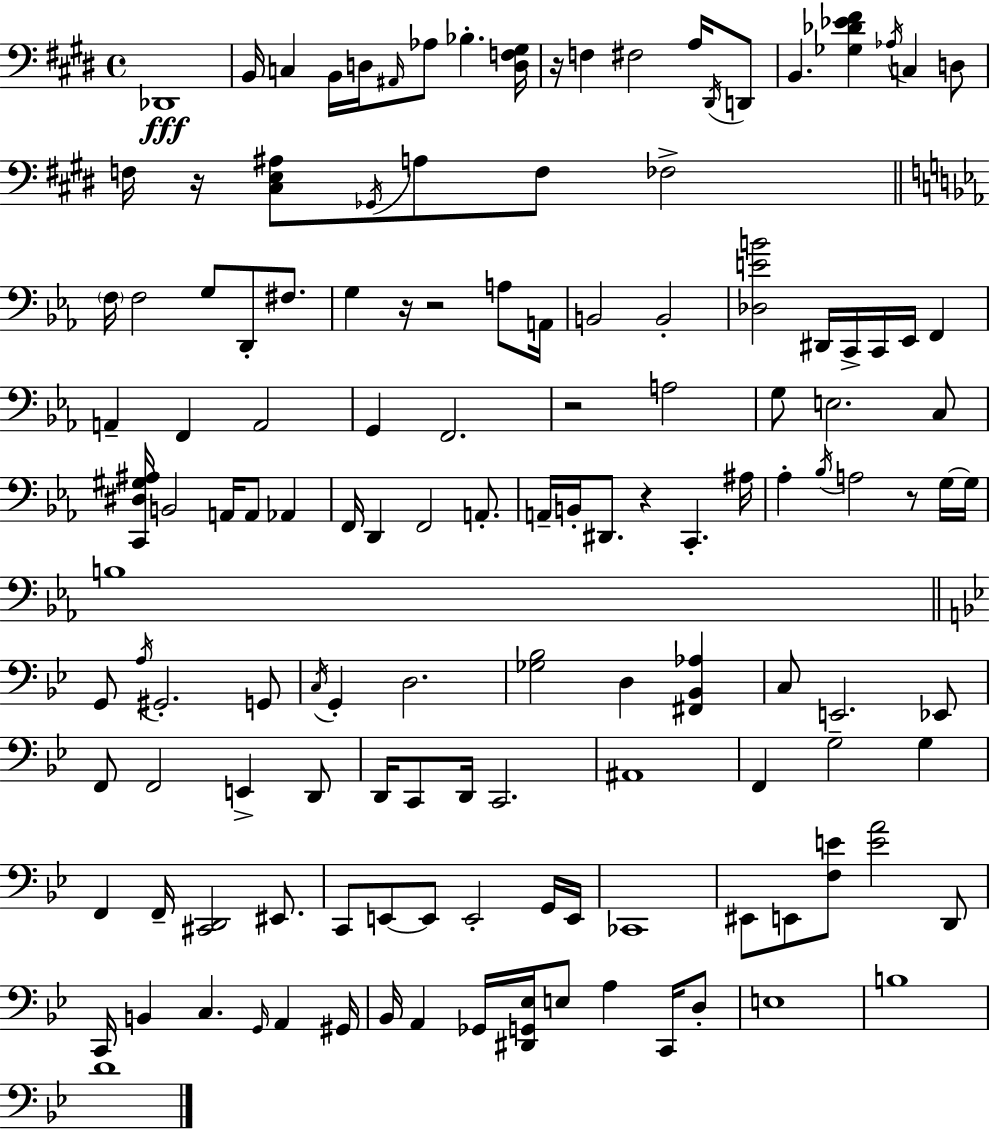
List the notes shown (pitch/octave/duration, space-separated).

Db2/w B2/s C3/q B2/s D3/s {A#2/s} Ab3/e Bb3/q. [D3,F3,G#3]/s R/s F3/q F#3/h A3/s {D#2/s} D2/e B2/q. [Gb3,Db4,Eb4,F#4]/q {Ab3/s} C3/q D3/e F3/s R/s [C#3,E3,A#3]/e {Gb2/s} A3/e F3/e Fb3/h F3/s F3/h G3/e D2/e F#3/e. G3/q R/s R/h A3/e A2/s B2/h B2/h [Db3,E4,B4]/h D#2/s C2/s C2/s Eb2/s F2/q A2/q F2/q A2/h G2/q F2/h. R/h A3/h G3/e E3/h. C3/e [C2,D#3,G#3,A#3]/s B2/h A2/s A2/e Ab2/q F2/s D2/q F2/h A2/e. A2/s B2/s D#2/e. R/q C2/q. A#3/s Ab3/q {Bb3/s} A3/h R/e G3/s G3/s B3/w G2/e {A3/s} G#2/h. G2/e {C3/s} G2/q D3/h. [Gb3,Bb3]/h D3/q [F#2,Bb2,Ab3]/q C3/e E2/h. Eb2/e F2/e F2/h E2/q D2/e D2/s C2/e D2/s C2/h. A#2/w F2/q G3/h G3/q F2/q F2/s [C#2,D2]/h E#2/e. C2/e E2/e E2/e E2/h G2/s E2/s Cb2/w E#2/e E2/e [F3,E4]/e [E4,A4]/h D2/e C2/s B2/q C3/q. {G2/s} A2/q G#2/s Bb2/s A2/q Gb2/s [D#2,G2,Eb3]/s E3/e A3/q C2/s D3/e E3/w B3/w D4/w